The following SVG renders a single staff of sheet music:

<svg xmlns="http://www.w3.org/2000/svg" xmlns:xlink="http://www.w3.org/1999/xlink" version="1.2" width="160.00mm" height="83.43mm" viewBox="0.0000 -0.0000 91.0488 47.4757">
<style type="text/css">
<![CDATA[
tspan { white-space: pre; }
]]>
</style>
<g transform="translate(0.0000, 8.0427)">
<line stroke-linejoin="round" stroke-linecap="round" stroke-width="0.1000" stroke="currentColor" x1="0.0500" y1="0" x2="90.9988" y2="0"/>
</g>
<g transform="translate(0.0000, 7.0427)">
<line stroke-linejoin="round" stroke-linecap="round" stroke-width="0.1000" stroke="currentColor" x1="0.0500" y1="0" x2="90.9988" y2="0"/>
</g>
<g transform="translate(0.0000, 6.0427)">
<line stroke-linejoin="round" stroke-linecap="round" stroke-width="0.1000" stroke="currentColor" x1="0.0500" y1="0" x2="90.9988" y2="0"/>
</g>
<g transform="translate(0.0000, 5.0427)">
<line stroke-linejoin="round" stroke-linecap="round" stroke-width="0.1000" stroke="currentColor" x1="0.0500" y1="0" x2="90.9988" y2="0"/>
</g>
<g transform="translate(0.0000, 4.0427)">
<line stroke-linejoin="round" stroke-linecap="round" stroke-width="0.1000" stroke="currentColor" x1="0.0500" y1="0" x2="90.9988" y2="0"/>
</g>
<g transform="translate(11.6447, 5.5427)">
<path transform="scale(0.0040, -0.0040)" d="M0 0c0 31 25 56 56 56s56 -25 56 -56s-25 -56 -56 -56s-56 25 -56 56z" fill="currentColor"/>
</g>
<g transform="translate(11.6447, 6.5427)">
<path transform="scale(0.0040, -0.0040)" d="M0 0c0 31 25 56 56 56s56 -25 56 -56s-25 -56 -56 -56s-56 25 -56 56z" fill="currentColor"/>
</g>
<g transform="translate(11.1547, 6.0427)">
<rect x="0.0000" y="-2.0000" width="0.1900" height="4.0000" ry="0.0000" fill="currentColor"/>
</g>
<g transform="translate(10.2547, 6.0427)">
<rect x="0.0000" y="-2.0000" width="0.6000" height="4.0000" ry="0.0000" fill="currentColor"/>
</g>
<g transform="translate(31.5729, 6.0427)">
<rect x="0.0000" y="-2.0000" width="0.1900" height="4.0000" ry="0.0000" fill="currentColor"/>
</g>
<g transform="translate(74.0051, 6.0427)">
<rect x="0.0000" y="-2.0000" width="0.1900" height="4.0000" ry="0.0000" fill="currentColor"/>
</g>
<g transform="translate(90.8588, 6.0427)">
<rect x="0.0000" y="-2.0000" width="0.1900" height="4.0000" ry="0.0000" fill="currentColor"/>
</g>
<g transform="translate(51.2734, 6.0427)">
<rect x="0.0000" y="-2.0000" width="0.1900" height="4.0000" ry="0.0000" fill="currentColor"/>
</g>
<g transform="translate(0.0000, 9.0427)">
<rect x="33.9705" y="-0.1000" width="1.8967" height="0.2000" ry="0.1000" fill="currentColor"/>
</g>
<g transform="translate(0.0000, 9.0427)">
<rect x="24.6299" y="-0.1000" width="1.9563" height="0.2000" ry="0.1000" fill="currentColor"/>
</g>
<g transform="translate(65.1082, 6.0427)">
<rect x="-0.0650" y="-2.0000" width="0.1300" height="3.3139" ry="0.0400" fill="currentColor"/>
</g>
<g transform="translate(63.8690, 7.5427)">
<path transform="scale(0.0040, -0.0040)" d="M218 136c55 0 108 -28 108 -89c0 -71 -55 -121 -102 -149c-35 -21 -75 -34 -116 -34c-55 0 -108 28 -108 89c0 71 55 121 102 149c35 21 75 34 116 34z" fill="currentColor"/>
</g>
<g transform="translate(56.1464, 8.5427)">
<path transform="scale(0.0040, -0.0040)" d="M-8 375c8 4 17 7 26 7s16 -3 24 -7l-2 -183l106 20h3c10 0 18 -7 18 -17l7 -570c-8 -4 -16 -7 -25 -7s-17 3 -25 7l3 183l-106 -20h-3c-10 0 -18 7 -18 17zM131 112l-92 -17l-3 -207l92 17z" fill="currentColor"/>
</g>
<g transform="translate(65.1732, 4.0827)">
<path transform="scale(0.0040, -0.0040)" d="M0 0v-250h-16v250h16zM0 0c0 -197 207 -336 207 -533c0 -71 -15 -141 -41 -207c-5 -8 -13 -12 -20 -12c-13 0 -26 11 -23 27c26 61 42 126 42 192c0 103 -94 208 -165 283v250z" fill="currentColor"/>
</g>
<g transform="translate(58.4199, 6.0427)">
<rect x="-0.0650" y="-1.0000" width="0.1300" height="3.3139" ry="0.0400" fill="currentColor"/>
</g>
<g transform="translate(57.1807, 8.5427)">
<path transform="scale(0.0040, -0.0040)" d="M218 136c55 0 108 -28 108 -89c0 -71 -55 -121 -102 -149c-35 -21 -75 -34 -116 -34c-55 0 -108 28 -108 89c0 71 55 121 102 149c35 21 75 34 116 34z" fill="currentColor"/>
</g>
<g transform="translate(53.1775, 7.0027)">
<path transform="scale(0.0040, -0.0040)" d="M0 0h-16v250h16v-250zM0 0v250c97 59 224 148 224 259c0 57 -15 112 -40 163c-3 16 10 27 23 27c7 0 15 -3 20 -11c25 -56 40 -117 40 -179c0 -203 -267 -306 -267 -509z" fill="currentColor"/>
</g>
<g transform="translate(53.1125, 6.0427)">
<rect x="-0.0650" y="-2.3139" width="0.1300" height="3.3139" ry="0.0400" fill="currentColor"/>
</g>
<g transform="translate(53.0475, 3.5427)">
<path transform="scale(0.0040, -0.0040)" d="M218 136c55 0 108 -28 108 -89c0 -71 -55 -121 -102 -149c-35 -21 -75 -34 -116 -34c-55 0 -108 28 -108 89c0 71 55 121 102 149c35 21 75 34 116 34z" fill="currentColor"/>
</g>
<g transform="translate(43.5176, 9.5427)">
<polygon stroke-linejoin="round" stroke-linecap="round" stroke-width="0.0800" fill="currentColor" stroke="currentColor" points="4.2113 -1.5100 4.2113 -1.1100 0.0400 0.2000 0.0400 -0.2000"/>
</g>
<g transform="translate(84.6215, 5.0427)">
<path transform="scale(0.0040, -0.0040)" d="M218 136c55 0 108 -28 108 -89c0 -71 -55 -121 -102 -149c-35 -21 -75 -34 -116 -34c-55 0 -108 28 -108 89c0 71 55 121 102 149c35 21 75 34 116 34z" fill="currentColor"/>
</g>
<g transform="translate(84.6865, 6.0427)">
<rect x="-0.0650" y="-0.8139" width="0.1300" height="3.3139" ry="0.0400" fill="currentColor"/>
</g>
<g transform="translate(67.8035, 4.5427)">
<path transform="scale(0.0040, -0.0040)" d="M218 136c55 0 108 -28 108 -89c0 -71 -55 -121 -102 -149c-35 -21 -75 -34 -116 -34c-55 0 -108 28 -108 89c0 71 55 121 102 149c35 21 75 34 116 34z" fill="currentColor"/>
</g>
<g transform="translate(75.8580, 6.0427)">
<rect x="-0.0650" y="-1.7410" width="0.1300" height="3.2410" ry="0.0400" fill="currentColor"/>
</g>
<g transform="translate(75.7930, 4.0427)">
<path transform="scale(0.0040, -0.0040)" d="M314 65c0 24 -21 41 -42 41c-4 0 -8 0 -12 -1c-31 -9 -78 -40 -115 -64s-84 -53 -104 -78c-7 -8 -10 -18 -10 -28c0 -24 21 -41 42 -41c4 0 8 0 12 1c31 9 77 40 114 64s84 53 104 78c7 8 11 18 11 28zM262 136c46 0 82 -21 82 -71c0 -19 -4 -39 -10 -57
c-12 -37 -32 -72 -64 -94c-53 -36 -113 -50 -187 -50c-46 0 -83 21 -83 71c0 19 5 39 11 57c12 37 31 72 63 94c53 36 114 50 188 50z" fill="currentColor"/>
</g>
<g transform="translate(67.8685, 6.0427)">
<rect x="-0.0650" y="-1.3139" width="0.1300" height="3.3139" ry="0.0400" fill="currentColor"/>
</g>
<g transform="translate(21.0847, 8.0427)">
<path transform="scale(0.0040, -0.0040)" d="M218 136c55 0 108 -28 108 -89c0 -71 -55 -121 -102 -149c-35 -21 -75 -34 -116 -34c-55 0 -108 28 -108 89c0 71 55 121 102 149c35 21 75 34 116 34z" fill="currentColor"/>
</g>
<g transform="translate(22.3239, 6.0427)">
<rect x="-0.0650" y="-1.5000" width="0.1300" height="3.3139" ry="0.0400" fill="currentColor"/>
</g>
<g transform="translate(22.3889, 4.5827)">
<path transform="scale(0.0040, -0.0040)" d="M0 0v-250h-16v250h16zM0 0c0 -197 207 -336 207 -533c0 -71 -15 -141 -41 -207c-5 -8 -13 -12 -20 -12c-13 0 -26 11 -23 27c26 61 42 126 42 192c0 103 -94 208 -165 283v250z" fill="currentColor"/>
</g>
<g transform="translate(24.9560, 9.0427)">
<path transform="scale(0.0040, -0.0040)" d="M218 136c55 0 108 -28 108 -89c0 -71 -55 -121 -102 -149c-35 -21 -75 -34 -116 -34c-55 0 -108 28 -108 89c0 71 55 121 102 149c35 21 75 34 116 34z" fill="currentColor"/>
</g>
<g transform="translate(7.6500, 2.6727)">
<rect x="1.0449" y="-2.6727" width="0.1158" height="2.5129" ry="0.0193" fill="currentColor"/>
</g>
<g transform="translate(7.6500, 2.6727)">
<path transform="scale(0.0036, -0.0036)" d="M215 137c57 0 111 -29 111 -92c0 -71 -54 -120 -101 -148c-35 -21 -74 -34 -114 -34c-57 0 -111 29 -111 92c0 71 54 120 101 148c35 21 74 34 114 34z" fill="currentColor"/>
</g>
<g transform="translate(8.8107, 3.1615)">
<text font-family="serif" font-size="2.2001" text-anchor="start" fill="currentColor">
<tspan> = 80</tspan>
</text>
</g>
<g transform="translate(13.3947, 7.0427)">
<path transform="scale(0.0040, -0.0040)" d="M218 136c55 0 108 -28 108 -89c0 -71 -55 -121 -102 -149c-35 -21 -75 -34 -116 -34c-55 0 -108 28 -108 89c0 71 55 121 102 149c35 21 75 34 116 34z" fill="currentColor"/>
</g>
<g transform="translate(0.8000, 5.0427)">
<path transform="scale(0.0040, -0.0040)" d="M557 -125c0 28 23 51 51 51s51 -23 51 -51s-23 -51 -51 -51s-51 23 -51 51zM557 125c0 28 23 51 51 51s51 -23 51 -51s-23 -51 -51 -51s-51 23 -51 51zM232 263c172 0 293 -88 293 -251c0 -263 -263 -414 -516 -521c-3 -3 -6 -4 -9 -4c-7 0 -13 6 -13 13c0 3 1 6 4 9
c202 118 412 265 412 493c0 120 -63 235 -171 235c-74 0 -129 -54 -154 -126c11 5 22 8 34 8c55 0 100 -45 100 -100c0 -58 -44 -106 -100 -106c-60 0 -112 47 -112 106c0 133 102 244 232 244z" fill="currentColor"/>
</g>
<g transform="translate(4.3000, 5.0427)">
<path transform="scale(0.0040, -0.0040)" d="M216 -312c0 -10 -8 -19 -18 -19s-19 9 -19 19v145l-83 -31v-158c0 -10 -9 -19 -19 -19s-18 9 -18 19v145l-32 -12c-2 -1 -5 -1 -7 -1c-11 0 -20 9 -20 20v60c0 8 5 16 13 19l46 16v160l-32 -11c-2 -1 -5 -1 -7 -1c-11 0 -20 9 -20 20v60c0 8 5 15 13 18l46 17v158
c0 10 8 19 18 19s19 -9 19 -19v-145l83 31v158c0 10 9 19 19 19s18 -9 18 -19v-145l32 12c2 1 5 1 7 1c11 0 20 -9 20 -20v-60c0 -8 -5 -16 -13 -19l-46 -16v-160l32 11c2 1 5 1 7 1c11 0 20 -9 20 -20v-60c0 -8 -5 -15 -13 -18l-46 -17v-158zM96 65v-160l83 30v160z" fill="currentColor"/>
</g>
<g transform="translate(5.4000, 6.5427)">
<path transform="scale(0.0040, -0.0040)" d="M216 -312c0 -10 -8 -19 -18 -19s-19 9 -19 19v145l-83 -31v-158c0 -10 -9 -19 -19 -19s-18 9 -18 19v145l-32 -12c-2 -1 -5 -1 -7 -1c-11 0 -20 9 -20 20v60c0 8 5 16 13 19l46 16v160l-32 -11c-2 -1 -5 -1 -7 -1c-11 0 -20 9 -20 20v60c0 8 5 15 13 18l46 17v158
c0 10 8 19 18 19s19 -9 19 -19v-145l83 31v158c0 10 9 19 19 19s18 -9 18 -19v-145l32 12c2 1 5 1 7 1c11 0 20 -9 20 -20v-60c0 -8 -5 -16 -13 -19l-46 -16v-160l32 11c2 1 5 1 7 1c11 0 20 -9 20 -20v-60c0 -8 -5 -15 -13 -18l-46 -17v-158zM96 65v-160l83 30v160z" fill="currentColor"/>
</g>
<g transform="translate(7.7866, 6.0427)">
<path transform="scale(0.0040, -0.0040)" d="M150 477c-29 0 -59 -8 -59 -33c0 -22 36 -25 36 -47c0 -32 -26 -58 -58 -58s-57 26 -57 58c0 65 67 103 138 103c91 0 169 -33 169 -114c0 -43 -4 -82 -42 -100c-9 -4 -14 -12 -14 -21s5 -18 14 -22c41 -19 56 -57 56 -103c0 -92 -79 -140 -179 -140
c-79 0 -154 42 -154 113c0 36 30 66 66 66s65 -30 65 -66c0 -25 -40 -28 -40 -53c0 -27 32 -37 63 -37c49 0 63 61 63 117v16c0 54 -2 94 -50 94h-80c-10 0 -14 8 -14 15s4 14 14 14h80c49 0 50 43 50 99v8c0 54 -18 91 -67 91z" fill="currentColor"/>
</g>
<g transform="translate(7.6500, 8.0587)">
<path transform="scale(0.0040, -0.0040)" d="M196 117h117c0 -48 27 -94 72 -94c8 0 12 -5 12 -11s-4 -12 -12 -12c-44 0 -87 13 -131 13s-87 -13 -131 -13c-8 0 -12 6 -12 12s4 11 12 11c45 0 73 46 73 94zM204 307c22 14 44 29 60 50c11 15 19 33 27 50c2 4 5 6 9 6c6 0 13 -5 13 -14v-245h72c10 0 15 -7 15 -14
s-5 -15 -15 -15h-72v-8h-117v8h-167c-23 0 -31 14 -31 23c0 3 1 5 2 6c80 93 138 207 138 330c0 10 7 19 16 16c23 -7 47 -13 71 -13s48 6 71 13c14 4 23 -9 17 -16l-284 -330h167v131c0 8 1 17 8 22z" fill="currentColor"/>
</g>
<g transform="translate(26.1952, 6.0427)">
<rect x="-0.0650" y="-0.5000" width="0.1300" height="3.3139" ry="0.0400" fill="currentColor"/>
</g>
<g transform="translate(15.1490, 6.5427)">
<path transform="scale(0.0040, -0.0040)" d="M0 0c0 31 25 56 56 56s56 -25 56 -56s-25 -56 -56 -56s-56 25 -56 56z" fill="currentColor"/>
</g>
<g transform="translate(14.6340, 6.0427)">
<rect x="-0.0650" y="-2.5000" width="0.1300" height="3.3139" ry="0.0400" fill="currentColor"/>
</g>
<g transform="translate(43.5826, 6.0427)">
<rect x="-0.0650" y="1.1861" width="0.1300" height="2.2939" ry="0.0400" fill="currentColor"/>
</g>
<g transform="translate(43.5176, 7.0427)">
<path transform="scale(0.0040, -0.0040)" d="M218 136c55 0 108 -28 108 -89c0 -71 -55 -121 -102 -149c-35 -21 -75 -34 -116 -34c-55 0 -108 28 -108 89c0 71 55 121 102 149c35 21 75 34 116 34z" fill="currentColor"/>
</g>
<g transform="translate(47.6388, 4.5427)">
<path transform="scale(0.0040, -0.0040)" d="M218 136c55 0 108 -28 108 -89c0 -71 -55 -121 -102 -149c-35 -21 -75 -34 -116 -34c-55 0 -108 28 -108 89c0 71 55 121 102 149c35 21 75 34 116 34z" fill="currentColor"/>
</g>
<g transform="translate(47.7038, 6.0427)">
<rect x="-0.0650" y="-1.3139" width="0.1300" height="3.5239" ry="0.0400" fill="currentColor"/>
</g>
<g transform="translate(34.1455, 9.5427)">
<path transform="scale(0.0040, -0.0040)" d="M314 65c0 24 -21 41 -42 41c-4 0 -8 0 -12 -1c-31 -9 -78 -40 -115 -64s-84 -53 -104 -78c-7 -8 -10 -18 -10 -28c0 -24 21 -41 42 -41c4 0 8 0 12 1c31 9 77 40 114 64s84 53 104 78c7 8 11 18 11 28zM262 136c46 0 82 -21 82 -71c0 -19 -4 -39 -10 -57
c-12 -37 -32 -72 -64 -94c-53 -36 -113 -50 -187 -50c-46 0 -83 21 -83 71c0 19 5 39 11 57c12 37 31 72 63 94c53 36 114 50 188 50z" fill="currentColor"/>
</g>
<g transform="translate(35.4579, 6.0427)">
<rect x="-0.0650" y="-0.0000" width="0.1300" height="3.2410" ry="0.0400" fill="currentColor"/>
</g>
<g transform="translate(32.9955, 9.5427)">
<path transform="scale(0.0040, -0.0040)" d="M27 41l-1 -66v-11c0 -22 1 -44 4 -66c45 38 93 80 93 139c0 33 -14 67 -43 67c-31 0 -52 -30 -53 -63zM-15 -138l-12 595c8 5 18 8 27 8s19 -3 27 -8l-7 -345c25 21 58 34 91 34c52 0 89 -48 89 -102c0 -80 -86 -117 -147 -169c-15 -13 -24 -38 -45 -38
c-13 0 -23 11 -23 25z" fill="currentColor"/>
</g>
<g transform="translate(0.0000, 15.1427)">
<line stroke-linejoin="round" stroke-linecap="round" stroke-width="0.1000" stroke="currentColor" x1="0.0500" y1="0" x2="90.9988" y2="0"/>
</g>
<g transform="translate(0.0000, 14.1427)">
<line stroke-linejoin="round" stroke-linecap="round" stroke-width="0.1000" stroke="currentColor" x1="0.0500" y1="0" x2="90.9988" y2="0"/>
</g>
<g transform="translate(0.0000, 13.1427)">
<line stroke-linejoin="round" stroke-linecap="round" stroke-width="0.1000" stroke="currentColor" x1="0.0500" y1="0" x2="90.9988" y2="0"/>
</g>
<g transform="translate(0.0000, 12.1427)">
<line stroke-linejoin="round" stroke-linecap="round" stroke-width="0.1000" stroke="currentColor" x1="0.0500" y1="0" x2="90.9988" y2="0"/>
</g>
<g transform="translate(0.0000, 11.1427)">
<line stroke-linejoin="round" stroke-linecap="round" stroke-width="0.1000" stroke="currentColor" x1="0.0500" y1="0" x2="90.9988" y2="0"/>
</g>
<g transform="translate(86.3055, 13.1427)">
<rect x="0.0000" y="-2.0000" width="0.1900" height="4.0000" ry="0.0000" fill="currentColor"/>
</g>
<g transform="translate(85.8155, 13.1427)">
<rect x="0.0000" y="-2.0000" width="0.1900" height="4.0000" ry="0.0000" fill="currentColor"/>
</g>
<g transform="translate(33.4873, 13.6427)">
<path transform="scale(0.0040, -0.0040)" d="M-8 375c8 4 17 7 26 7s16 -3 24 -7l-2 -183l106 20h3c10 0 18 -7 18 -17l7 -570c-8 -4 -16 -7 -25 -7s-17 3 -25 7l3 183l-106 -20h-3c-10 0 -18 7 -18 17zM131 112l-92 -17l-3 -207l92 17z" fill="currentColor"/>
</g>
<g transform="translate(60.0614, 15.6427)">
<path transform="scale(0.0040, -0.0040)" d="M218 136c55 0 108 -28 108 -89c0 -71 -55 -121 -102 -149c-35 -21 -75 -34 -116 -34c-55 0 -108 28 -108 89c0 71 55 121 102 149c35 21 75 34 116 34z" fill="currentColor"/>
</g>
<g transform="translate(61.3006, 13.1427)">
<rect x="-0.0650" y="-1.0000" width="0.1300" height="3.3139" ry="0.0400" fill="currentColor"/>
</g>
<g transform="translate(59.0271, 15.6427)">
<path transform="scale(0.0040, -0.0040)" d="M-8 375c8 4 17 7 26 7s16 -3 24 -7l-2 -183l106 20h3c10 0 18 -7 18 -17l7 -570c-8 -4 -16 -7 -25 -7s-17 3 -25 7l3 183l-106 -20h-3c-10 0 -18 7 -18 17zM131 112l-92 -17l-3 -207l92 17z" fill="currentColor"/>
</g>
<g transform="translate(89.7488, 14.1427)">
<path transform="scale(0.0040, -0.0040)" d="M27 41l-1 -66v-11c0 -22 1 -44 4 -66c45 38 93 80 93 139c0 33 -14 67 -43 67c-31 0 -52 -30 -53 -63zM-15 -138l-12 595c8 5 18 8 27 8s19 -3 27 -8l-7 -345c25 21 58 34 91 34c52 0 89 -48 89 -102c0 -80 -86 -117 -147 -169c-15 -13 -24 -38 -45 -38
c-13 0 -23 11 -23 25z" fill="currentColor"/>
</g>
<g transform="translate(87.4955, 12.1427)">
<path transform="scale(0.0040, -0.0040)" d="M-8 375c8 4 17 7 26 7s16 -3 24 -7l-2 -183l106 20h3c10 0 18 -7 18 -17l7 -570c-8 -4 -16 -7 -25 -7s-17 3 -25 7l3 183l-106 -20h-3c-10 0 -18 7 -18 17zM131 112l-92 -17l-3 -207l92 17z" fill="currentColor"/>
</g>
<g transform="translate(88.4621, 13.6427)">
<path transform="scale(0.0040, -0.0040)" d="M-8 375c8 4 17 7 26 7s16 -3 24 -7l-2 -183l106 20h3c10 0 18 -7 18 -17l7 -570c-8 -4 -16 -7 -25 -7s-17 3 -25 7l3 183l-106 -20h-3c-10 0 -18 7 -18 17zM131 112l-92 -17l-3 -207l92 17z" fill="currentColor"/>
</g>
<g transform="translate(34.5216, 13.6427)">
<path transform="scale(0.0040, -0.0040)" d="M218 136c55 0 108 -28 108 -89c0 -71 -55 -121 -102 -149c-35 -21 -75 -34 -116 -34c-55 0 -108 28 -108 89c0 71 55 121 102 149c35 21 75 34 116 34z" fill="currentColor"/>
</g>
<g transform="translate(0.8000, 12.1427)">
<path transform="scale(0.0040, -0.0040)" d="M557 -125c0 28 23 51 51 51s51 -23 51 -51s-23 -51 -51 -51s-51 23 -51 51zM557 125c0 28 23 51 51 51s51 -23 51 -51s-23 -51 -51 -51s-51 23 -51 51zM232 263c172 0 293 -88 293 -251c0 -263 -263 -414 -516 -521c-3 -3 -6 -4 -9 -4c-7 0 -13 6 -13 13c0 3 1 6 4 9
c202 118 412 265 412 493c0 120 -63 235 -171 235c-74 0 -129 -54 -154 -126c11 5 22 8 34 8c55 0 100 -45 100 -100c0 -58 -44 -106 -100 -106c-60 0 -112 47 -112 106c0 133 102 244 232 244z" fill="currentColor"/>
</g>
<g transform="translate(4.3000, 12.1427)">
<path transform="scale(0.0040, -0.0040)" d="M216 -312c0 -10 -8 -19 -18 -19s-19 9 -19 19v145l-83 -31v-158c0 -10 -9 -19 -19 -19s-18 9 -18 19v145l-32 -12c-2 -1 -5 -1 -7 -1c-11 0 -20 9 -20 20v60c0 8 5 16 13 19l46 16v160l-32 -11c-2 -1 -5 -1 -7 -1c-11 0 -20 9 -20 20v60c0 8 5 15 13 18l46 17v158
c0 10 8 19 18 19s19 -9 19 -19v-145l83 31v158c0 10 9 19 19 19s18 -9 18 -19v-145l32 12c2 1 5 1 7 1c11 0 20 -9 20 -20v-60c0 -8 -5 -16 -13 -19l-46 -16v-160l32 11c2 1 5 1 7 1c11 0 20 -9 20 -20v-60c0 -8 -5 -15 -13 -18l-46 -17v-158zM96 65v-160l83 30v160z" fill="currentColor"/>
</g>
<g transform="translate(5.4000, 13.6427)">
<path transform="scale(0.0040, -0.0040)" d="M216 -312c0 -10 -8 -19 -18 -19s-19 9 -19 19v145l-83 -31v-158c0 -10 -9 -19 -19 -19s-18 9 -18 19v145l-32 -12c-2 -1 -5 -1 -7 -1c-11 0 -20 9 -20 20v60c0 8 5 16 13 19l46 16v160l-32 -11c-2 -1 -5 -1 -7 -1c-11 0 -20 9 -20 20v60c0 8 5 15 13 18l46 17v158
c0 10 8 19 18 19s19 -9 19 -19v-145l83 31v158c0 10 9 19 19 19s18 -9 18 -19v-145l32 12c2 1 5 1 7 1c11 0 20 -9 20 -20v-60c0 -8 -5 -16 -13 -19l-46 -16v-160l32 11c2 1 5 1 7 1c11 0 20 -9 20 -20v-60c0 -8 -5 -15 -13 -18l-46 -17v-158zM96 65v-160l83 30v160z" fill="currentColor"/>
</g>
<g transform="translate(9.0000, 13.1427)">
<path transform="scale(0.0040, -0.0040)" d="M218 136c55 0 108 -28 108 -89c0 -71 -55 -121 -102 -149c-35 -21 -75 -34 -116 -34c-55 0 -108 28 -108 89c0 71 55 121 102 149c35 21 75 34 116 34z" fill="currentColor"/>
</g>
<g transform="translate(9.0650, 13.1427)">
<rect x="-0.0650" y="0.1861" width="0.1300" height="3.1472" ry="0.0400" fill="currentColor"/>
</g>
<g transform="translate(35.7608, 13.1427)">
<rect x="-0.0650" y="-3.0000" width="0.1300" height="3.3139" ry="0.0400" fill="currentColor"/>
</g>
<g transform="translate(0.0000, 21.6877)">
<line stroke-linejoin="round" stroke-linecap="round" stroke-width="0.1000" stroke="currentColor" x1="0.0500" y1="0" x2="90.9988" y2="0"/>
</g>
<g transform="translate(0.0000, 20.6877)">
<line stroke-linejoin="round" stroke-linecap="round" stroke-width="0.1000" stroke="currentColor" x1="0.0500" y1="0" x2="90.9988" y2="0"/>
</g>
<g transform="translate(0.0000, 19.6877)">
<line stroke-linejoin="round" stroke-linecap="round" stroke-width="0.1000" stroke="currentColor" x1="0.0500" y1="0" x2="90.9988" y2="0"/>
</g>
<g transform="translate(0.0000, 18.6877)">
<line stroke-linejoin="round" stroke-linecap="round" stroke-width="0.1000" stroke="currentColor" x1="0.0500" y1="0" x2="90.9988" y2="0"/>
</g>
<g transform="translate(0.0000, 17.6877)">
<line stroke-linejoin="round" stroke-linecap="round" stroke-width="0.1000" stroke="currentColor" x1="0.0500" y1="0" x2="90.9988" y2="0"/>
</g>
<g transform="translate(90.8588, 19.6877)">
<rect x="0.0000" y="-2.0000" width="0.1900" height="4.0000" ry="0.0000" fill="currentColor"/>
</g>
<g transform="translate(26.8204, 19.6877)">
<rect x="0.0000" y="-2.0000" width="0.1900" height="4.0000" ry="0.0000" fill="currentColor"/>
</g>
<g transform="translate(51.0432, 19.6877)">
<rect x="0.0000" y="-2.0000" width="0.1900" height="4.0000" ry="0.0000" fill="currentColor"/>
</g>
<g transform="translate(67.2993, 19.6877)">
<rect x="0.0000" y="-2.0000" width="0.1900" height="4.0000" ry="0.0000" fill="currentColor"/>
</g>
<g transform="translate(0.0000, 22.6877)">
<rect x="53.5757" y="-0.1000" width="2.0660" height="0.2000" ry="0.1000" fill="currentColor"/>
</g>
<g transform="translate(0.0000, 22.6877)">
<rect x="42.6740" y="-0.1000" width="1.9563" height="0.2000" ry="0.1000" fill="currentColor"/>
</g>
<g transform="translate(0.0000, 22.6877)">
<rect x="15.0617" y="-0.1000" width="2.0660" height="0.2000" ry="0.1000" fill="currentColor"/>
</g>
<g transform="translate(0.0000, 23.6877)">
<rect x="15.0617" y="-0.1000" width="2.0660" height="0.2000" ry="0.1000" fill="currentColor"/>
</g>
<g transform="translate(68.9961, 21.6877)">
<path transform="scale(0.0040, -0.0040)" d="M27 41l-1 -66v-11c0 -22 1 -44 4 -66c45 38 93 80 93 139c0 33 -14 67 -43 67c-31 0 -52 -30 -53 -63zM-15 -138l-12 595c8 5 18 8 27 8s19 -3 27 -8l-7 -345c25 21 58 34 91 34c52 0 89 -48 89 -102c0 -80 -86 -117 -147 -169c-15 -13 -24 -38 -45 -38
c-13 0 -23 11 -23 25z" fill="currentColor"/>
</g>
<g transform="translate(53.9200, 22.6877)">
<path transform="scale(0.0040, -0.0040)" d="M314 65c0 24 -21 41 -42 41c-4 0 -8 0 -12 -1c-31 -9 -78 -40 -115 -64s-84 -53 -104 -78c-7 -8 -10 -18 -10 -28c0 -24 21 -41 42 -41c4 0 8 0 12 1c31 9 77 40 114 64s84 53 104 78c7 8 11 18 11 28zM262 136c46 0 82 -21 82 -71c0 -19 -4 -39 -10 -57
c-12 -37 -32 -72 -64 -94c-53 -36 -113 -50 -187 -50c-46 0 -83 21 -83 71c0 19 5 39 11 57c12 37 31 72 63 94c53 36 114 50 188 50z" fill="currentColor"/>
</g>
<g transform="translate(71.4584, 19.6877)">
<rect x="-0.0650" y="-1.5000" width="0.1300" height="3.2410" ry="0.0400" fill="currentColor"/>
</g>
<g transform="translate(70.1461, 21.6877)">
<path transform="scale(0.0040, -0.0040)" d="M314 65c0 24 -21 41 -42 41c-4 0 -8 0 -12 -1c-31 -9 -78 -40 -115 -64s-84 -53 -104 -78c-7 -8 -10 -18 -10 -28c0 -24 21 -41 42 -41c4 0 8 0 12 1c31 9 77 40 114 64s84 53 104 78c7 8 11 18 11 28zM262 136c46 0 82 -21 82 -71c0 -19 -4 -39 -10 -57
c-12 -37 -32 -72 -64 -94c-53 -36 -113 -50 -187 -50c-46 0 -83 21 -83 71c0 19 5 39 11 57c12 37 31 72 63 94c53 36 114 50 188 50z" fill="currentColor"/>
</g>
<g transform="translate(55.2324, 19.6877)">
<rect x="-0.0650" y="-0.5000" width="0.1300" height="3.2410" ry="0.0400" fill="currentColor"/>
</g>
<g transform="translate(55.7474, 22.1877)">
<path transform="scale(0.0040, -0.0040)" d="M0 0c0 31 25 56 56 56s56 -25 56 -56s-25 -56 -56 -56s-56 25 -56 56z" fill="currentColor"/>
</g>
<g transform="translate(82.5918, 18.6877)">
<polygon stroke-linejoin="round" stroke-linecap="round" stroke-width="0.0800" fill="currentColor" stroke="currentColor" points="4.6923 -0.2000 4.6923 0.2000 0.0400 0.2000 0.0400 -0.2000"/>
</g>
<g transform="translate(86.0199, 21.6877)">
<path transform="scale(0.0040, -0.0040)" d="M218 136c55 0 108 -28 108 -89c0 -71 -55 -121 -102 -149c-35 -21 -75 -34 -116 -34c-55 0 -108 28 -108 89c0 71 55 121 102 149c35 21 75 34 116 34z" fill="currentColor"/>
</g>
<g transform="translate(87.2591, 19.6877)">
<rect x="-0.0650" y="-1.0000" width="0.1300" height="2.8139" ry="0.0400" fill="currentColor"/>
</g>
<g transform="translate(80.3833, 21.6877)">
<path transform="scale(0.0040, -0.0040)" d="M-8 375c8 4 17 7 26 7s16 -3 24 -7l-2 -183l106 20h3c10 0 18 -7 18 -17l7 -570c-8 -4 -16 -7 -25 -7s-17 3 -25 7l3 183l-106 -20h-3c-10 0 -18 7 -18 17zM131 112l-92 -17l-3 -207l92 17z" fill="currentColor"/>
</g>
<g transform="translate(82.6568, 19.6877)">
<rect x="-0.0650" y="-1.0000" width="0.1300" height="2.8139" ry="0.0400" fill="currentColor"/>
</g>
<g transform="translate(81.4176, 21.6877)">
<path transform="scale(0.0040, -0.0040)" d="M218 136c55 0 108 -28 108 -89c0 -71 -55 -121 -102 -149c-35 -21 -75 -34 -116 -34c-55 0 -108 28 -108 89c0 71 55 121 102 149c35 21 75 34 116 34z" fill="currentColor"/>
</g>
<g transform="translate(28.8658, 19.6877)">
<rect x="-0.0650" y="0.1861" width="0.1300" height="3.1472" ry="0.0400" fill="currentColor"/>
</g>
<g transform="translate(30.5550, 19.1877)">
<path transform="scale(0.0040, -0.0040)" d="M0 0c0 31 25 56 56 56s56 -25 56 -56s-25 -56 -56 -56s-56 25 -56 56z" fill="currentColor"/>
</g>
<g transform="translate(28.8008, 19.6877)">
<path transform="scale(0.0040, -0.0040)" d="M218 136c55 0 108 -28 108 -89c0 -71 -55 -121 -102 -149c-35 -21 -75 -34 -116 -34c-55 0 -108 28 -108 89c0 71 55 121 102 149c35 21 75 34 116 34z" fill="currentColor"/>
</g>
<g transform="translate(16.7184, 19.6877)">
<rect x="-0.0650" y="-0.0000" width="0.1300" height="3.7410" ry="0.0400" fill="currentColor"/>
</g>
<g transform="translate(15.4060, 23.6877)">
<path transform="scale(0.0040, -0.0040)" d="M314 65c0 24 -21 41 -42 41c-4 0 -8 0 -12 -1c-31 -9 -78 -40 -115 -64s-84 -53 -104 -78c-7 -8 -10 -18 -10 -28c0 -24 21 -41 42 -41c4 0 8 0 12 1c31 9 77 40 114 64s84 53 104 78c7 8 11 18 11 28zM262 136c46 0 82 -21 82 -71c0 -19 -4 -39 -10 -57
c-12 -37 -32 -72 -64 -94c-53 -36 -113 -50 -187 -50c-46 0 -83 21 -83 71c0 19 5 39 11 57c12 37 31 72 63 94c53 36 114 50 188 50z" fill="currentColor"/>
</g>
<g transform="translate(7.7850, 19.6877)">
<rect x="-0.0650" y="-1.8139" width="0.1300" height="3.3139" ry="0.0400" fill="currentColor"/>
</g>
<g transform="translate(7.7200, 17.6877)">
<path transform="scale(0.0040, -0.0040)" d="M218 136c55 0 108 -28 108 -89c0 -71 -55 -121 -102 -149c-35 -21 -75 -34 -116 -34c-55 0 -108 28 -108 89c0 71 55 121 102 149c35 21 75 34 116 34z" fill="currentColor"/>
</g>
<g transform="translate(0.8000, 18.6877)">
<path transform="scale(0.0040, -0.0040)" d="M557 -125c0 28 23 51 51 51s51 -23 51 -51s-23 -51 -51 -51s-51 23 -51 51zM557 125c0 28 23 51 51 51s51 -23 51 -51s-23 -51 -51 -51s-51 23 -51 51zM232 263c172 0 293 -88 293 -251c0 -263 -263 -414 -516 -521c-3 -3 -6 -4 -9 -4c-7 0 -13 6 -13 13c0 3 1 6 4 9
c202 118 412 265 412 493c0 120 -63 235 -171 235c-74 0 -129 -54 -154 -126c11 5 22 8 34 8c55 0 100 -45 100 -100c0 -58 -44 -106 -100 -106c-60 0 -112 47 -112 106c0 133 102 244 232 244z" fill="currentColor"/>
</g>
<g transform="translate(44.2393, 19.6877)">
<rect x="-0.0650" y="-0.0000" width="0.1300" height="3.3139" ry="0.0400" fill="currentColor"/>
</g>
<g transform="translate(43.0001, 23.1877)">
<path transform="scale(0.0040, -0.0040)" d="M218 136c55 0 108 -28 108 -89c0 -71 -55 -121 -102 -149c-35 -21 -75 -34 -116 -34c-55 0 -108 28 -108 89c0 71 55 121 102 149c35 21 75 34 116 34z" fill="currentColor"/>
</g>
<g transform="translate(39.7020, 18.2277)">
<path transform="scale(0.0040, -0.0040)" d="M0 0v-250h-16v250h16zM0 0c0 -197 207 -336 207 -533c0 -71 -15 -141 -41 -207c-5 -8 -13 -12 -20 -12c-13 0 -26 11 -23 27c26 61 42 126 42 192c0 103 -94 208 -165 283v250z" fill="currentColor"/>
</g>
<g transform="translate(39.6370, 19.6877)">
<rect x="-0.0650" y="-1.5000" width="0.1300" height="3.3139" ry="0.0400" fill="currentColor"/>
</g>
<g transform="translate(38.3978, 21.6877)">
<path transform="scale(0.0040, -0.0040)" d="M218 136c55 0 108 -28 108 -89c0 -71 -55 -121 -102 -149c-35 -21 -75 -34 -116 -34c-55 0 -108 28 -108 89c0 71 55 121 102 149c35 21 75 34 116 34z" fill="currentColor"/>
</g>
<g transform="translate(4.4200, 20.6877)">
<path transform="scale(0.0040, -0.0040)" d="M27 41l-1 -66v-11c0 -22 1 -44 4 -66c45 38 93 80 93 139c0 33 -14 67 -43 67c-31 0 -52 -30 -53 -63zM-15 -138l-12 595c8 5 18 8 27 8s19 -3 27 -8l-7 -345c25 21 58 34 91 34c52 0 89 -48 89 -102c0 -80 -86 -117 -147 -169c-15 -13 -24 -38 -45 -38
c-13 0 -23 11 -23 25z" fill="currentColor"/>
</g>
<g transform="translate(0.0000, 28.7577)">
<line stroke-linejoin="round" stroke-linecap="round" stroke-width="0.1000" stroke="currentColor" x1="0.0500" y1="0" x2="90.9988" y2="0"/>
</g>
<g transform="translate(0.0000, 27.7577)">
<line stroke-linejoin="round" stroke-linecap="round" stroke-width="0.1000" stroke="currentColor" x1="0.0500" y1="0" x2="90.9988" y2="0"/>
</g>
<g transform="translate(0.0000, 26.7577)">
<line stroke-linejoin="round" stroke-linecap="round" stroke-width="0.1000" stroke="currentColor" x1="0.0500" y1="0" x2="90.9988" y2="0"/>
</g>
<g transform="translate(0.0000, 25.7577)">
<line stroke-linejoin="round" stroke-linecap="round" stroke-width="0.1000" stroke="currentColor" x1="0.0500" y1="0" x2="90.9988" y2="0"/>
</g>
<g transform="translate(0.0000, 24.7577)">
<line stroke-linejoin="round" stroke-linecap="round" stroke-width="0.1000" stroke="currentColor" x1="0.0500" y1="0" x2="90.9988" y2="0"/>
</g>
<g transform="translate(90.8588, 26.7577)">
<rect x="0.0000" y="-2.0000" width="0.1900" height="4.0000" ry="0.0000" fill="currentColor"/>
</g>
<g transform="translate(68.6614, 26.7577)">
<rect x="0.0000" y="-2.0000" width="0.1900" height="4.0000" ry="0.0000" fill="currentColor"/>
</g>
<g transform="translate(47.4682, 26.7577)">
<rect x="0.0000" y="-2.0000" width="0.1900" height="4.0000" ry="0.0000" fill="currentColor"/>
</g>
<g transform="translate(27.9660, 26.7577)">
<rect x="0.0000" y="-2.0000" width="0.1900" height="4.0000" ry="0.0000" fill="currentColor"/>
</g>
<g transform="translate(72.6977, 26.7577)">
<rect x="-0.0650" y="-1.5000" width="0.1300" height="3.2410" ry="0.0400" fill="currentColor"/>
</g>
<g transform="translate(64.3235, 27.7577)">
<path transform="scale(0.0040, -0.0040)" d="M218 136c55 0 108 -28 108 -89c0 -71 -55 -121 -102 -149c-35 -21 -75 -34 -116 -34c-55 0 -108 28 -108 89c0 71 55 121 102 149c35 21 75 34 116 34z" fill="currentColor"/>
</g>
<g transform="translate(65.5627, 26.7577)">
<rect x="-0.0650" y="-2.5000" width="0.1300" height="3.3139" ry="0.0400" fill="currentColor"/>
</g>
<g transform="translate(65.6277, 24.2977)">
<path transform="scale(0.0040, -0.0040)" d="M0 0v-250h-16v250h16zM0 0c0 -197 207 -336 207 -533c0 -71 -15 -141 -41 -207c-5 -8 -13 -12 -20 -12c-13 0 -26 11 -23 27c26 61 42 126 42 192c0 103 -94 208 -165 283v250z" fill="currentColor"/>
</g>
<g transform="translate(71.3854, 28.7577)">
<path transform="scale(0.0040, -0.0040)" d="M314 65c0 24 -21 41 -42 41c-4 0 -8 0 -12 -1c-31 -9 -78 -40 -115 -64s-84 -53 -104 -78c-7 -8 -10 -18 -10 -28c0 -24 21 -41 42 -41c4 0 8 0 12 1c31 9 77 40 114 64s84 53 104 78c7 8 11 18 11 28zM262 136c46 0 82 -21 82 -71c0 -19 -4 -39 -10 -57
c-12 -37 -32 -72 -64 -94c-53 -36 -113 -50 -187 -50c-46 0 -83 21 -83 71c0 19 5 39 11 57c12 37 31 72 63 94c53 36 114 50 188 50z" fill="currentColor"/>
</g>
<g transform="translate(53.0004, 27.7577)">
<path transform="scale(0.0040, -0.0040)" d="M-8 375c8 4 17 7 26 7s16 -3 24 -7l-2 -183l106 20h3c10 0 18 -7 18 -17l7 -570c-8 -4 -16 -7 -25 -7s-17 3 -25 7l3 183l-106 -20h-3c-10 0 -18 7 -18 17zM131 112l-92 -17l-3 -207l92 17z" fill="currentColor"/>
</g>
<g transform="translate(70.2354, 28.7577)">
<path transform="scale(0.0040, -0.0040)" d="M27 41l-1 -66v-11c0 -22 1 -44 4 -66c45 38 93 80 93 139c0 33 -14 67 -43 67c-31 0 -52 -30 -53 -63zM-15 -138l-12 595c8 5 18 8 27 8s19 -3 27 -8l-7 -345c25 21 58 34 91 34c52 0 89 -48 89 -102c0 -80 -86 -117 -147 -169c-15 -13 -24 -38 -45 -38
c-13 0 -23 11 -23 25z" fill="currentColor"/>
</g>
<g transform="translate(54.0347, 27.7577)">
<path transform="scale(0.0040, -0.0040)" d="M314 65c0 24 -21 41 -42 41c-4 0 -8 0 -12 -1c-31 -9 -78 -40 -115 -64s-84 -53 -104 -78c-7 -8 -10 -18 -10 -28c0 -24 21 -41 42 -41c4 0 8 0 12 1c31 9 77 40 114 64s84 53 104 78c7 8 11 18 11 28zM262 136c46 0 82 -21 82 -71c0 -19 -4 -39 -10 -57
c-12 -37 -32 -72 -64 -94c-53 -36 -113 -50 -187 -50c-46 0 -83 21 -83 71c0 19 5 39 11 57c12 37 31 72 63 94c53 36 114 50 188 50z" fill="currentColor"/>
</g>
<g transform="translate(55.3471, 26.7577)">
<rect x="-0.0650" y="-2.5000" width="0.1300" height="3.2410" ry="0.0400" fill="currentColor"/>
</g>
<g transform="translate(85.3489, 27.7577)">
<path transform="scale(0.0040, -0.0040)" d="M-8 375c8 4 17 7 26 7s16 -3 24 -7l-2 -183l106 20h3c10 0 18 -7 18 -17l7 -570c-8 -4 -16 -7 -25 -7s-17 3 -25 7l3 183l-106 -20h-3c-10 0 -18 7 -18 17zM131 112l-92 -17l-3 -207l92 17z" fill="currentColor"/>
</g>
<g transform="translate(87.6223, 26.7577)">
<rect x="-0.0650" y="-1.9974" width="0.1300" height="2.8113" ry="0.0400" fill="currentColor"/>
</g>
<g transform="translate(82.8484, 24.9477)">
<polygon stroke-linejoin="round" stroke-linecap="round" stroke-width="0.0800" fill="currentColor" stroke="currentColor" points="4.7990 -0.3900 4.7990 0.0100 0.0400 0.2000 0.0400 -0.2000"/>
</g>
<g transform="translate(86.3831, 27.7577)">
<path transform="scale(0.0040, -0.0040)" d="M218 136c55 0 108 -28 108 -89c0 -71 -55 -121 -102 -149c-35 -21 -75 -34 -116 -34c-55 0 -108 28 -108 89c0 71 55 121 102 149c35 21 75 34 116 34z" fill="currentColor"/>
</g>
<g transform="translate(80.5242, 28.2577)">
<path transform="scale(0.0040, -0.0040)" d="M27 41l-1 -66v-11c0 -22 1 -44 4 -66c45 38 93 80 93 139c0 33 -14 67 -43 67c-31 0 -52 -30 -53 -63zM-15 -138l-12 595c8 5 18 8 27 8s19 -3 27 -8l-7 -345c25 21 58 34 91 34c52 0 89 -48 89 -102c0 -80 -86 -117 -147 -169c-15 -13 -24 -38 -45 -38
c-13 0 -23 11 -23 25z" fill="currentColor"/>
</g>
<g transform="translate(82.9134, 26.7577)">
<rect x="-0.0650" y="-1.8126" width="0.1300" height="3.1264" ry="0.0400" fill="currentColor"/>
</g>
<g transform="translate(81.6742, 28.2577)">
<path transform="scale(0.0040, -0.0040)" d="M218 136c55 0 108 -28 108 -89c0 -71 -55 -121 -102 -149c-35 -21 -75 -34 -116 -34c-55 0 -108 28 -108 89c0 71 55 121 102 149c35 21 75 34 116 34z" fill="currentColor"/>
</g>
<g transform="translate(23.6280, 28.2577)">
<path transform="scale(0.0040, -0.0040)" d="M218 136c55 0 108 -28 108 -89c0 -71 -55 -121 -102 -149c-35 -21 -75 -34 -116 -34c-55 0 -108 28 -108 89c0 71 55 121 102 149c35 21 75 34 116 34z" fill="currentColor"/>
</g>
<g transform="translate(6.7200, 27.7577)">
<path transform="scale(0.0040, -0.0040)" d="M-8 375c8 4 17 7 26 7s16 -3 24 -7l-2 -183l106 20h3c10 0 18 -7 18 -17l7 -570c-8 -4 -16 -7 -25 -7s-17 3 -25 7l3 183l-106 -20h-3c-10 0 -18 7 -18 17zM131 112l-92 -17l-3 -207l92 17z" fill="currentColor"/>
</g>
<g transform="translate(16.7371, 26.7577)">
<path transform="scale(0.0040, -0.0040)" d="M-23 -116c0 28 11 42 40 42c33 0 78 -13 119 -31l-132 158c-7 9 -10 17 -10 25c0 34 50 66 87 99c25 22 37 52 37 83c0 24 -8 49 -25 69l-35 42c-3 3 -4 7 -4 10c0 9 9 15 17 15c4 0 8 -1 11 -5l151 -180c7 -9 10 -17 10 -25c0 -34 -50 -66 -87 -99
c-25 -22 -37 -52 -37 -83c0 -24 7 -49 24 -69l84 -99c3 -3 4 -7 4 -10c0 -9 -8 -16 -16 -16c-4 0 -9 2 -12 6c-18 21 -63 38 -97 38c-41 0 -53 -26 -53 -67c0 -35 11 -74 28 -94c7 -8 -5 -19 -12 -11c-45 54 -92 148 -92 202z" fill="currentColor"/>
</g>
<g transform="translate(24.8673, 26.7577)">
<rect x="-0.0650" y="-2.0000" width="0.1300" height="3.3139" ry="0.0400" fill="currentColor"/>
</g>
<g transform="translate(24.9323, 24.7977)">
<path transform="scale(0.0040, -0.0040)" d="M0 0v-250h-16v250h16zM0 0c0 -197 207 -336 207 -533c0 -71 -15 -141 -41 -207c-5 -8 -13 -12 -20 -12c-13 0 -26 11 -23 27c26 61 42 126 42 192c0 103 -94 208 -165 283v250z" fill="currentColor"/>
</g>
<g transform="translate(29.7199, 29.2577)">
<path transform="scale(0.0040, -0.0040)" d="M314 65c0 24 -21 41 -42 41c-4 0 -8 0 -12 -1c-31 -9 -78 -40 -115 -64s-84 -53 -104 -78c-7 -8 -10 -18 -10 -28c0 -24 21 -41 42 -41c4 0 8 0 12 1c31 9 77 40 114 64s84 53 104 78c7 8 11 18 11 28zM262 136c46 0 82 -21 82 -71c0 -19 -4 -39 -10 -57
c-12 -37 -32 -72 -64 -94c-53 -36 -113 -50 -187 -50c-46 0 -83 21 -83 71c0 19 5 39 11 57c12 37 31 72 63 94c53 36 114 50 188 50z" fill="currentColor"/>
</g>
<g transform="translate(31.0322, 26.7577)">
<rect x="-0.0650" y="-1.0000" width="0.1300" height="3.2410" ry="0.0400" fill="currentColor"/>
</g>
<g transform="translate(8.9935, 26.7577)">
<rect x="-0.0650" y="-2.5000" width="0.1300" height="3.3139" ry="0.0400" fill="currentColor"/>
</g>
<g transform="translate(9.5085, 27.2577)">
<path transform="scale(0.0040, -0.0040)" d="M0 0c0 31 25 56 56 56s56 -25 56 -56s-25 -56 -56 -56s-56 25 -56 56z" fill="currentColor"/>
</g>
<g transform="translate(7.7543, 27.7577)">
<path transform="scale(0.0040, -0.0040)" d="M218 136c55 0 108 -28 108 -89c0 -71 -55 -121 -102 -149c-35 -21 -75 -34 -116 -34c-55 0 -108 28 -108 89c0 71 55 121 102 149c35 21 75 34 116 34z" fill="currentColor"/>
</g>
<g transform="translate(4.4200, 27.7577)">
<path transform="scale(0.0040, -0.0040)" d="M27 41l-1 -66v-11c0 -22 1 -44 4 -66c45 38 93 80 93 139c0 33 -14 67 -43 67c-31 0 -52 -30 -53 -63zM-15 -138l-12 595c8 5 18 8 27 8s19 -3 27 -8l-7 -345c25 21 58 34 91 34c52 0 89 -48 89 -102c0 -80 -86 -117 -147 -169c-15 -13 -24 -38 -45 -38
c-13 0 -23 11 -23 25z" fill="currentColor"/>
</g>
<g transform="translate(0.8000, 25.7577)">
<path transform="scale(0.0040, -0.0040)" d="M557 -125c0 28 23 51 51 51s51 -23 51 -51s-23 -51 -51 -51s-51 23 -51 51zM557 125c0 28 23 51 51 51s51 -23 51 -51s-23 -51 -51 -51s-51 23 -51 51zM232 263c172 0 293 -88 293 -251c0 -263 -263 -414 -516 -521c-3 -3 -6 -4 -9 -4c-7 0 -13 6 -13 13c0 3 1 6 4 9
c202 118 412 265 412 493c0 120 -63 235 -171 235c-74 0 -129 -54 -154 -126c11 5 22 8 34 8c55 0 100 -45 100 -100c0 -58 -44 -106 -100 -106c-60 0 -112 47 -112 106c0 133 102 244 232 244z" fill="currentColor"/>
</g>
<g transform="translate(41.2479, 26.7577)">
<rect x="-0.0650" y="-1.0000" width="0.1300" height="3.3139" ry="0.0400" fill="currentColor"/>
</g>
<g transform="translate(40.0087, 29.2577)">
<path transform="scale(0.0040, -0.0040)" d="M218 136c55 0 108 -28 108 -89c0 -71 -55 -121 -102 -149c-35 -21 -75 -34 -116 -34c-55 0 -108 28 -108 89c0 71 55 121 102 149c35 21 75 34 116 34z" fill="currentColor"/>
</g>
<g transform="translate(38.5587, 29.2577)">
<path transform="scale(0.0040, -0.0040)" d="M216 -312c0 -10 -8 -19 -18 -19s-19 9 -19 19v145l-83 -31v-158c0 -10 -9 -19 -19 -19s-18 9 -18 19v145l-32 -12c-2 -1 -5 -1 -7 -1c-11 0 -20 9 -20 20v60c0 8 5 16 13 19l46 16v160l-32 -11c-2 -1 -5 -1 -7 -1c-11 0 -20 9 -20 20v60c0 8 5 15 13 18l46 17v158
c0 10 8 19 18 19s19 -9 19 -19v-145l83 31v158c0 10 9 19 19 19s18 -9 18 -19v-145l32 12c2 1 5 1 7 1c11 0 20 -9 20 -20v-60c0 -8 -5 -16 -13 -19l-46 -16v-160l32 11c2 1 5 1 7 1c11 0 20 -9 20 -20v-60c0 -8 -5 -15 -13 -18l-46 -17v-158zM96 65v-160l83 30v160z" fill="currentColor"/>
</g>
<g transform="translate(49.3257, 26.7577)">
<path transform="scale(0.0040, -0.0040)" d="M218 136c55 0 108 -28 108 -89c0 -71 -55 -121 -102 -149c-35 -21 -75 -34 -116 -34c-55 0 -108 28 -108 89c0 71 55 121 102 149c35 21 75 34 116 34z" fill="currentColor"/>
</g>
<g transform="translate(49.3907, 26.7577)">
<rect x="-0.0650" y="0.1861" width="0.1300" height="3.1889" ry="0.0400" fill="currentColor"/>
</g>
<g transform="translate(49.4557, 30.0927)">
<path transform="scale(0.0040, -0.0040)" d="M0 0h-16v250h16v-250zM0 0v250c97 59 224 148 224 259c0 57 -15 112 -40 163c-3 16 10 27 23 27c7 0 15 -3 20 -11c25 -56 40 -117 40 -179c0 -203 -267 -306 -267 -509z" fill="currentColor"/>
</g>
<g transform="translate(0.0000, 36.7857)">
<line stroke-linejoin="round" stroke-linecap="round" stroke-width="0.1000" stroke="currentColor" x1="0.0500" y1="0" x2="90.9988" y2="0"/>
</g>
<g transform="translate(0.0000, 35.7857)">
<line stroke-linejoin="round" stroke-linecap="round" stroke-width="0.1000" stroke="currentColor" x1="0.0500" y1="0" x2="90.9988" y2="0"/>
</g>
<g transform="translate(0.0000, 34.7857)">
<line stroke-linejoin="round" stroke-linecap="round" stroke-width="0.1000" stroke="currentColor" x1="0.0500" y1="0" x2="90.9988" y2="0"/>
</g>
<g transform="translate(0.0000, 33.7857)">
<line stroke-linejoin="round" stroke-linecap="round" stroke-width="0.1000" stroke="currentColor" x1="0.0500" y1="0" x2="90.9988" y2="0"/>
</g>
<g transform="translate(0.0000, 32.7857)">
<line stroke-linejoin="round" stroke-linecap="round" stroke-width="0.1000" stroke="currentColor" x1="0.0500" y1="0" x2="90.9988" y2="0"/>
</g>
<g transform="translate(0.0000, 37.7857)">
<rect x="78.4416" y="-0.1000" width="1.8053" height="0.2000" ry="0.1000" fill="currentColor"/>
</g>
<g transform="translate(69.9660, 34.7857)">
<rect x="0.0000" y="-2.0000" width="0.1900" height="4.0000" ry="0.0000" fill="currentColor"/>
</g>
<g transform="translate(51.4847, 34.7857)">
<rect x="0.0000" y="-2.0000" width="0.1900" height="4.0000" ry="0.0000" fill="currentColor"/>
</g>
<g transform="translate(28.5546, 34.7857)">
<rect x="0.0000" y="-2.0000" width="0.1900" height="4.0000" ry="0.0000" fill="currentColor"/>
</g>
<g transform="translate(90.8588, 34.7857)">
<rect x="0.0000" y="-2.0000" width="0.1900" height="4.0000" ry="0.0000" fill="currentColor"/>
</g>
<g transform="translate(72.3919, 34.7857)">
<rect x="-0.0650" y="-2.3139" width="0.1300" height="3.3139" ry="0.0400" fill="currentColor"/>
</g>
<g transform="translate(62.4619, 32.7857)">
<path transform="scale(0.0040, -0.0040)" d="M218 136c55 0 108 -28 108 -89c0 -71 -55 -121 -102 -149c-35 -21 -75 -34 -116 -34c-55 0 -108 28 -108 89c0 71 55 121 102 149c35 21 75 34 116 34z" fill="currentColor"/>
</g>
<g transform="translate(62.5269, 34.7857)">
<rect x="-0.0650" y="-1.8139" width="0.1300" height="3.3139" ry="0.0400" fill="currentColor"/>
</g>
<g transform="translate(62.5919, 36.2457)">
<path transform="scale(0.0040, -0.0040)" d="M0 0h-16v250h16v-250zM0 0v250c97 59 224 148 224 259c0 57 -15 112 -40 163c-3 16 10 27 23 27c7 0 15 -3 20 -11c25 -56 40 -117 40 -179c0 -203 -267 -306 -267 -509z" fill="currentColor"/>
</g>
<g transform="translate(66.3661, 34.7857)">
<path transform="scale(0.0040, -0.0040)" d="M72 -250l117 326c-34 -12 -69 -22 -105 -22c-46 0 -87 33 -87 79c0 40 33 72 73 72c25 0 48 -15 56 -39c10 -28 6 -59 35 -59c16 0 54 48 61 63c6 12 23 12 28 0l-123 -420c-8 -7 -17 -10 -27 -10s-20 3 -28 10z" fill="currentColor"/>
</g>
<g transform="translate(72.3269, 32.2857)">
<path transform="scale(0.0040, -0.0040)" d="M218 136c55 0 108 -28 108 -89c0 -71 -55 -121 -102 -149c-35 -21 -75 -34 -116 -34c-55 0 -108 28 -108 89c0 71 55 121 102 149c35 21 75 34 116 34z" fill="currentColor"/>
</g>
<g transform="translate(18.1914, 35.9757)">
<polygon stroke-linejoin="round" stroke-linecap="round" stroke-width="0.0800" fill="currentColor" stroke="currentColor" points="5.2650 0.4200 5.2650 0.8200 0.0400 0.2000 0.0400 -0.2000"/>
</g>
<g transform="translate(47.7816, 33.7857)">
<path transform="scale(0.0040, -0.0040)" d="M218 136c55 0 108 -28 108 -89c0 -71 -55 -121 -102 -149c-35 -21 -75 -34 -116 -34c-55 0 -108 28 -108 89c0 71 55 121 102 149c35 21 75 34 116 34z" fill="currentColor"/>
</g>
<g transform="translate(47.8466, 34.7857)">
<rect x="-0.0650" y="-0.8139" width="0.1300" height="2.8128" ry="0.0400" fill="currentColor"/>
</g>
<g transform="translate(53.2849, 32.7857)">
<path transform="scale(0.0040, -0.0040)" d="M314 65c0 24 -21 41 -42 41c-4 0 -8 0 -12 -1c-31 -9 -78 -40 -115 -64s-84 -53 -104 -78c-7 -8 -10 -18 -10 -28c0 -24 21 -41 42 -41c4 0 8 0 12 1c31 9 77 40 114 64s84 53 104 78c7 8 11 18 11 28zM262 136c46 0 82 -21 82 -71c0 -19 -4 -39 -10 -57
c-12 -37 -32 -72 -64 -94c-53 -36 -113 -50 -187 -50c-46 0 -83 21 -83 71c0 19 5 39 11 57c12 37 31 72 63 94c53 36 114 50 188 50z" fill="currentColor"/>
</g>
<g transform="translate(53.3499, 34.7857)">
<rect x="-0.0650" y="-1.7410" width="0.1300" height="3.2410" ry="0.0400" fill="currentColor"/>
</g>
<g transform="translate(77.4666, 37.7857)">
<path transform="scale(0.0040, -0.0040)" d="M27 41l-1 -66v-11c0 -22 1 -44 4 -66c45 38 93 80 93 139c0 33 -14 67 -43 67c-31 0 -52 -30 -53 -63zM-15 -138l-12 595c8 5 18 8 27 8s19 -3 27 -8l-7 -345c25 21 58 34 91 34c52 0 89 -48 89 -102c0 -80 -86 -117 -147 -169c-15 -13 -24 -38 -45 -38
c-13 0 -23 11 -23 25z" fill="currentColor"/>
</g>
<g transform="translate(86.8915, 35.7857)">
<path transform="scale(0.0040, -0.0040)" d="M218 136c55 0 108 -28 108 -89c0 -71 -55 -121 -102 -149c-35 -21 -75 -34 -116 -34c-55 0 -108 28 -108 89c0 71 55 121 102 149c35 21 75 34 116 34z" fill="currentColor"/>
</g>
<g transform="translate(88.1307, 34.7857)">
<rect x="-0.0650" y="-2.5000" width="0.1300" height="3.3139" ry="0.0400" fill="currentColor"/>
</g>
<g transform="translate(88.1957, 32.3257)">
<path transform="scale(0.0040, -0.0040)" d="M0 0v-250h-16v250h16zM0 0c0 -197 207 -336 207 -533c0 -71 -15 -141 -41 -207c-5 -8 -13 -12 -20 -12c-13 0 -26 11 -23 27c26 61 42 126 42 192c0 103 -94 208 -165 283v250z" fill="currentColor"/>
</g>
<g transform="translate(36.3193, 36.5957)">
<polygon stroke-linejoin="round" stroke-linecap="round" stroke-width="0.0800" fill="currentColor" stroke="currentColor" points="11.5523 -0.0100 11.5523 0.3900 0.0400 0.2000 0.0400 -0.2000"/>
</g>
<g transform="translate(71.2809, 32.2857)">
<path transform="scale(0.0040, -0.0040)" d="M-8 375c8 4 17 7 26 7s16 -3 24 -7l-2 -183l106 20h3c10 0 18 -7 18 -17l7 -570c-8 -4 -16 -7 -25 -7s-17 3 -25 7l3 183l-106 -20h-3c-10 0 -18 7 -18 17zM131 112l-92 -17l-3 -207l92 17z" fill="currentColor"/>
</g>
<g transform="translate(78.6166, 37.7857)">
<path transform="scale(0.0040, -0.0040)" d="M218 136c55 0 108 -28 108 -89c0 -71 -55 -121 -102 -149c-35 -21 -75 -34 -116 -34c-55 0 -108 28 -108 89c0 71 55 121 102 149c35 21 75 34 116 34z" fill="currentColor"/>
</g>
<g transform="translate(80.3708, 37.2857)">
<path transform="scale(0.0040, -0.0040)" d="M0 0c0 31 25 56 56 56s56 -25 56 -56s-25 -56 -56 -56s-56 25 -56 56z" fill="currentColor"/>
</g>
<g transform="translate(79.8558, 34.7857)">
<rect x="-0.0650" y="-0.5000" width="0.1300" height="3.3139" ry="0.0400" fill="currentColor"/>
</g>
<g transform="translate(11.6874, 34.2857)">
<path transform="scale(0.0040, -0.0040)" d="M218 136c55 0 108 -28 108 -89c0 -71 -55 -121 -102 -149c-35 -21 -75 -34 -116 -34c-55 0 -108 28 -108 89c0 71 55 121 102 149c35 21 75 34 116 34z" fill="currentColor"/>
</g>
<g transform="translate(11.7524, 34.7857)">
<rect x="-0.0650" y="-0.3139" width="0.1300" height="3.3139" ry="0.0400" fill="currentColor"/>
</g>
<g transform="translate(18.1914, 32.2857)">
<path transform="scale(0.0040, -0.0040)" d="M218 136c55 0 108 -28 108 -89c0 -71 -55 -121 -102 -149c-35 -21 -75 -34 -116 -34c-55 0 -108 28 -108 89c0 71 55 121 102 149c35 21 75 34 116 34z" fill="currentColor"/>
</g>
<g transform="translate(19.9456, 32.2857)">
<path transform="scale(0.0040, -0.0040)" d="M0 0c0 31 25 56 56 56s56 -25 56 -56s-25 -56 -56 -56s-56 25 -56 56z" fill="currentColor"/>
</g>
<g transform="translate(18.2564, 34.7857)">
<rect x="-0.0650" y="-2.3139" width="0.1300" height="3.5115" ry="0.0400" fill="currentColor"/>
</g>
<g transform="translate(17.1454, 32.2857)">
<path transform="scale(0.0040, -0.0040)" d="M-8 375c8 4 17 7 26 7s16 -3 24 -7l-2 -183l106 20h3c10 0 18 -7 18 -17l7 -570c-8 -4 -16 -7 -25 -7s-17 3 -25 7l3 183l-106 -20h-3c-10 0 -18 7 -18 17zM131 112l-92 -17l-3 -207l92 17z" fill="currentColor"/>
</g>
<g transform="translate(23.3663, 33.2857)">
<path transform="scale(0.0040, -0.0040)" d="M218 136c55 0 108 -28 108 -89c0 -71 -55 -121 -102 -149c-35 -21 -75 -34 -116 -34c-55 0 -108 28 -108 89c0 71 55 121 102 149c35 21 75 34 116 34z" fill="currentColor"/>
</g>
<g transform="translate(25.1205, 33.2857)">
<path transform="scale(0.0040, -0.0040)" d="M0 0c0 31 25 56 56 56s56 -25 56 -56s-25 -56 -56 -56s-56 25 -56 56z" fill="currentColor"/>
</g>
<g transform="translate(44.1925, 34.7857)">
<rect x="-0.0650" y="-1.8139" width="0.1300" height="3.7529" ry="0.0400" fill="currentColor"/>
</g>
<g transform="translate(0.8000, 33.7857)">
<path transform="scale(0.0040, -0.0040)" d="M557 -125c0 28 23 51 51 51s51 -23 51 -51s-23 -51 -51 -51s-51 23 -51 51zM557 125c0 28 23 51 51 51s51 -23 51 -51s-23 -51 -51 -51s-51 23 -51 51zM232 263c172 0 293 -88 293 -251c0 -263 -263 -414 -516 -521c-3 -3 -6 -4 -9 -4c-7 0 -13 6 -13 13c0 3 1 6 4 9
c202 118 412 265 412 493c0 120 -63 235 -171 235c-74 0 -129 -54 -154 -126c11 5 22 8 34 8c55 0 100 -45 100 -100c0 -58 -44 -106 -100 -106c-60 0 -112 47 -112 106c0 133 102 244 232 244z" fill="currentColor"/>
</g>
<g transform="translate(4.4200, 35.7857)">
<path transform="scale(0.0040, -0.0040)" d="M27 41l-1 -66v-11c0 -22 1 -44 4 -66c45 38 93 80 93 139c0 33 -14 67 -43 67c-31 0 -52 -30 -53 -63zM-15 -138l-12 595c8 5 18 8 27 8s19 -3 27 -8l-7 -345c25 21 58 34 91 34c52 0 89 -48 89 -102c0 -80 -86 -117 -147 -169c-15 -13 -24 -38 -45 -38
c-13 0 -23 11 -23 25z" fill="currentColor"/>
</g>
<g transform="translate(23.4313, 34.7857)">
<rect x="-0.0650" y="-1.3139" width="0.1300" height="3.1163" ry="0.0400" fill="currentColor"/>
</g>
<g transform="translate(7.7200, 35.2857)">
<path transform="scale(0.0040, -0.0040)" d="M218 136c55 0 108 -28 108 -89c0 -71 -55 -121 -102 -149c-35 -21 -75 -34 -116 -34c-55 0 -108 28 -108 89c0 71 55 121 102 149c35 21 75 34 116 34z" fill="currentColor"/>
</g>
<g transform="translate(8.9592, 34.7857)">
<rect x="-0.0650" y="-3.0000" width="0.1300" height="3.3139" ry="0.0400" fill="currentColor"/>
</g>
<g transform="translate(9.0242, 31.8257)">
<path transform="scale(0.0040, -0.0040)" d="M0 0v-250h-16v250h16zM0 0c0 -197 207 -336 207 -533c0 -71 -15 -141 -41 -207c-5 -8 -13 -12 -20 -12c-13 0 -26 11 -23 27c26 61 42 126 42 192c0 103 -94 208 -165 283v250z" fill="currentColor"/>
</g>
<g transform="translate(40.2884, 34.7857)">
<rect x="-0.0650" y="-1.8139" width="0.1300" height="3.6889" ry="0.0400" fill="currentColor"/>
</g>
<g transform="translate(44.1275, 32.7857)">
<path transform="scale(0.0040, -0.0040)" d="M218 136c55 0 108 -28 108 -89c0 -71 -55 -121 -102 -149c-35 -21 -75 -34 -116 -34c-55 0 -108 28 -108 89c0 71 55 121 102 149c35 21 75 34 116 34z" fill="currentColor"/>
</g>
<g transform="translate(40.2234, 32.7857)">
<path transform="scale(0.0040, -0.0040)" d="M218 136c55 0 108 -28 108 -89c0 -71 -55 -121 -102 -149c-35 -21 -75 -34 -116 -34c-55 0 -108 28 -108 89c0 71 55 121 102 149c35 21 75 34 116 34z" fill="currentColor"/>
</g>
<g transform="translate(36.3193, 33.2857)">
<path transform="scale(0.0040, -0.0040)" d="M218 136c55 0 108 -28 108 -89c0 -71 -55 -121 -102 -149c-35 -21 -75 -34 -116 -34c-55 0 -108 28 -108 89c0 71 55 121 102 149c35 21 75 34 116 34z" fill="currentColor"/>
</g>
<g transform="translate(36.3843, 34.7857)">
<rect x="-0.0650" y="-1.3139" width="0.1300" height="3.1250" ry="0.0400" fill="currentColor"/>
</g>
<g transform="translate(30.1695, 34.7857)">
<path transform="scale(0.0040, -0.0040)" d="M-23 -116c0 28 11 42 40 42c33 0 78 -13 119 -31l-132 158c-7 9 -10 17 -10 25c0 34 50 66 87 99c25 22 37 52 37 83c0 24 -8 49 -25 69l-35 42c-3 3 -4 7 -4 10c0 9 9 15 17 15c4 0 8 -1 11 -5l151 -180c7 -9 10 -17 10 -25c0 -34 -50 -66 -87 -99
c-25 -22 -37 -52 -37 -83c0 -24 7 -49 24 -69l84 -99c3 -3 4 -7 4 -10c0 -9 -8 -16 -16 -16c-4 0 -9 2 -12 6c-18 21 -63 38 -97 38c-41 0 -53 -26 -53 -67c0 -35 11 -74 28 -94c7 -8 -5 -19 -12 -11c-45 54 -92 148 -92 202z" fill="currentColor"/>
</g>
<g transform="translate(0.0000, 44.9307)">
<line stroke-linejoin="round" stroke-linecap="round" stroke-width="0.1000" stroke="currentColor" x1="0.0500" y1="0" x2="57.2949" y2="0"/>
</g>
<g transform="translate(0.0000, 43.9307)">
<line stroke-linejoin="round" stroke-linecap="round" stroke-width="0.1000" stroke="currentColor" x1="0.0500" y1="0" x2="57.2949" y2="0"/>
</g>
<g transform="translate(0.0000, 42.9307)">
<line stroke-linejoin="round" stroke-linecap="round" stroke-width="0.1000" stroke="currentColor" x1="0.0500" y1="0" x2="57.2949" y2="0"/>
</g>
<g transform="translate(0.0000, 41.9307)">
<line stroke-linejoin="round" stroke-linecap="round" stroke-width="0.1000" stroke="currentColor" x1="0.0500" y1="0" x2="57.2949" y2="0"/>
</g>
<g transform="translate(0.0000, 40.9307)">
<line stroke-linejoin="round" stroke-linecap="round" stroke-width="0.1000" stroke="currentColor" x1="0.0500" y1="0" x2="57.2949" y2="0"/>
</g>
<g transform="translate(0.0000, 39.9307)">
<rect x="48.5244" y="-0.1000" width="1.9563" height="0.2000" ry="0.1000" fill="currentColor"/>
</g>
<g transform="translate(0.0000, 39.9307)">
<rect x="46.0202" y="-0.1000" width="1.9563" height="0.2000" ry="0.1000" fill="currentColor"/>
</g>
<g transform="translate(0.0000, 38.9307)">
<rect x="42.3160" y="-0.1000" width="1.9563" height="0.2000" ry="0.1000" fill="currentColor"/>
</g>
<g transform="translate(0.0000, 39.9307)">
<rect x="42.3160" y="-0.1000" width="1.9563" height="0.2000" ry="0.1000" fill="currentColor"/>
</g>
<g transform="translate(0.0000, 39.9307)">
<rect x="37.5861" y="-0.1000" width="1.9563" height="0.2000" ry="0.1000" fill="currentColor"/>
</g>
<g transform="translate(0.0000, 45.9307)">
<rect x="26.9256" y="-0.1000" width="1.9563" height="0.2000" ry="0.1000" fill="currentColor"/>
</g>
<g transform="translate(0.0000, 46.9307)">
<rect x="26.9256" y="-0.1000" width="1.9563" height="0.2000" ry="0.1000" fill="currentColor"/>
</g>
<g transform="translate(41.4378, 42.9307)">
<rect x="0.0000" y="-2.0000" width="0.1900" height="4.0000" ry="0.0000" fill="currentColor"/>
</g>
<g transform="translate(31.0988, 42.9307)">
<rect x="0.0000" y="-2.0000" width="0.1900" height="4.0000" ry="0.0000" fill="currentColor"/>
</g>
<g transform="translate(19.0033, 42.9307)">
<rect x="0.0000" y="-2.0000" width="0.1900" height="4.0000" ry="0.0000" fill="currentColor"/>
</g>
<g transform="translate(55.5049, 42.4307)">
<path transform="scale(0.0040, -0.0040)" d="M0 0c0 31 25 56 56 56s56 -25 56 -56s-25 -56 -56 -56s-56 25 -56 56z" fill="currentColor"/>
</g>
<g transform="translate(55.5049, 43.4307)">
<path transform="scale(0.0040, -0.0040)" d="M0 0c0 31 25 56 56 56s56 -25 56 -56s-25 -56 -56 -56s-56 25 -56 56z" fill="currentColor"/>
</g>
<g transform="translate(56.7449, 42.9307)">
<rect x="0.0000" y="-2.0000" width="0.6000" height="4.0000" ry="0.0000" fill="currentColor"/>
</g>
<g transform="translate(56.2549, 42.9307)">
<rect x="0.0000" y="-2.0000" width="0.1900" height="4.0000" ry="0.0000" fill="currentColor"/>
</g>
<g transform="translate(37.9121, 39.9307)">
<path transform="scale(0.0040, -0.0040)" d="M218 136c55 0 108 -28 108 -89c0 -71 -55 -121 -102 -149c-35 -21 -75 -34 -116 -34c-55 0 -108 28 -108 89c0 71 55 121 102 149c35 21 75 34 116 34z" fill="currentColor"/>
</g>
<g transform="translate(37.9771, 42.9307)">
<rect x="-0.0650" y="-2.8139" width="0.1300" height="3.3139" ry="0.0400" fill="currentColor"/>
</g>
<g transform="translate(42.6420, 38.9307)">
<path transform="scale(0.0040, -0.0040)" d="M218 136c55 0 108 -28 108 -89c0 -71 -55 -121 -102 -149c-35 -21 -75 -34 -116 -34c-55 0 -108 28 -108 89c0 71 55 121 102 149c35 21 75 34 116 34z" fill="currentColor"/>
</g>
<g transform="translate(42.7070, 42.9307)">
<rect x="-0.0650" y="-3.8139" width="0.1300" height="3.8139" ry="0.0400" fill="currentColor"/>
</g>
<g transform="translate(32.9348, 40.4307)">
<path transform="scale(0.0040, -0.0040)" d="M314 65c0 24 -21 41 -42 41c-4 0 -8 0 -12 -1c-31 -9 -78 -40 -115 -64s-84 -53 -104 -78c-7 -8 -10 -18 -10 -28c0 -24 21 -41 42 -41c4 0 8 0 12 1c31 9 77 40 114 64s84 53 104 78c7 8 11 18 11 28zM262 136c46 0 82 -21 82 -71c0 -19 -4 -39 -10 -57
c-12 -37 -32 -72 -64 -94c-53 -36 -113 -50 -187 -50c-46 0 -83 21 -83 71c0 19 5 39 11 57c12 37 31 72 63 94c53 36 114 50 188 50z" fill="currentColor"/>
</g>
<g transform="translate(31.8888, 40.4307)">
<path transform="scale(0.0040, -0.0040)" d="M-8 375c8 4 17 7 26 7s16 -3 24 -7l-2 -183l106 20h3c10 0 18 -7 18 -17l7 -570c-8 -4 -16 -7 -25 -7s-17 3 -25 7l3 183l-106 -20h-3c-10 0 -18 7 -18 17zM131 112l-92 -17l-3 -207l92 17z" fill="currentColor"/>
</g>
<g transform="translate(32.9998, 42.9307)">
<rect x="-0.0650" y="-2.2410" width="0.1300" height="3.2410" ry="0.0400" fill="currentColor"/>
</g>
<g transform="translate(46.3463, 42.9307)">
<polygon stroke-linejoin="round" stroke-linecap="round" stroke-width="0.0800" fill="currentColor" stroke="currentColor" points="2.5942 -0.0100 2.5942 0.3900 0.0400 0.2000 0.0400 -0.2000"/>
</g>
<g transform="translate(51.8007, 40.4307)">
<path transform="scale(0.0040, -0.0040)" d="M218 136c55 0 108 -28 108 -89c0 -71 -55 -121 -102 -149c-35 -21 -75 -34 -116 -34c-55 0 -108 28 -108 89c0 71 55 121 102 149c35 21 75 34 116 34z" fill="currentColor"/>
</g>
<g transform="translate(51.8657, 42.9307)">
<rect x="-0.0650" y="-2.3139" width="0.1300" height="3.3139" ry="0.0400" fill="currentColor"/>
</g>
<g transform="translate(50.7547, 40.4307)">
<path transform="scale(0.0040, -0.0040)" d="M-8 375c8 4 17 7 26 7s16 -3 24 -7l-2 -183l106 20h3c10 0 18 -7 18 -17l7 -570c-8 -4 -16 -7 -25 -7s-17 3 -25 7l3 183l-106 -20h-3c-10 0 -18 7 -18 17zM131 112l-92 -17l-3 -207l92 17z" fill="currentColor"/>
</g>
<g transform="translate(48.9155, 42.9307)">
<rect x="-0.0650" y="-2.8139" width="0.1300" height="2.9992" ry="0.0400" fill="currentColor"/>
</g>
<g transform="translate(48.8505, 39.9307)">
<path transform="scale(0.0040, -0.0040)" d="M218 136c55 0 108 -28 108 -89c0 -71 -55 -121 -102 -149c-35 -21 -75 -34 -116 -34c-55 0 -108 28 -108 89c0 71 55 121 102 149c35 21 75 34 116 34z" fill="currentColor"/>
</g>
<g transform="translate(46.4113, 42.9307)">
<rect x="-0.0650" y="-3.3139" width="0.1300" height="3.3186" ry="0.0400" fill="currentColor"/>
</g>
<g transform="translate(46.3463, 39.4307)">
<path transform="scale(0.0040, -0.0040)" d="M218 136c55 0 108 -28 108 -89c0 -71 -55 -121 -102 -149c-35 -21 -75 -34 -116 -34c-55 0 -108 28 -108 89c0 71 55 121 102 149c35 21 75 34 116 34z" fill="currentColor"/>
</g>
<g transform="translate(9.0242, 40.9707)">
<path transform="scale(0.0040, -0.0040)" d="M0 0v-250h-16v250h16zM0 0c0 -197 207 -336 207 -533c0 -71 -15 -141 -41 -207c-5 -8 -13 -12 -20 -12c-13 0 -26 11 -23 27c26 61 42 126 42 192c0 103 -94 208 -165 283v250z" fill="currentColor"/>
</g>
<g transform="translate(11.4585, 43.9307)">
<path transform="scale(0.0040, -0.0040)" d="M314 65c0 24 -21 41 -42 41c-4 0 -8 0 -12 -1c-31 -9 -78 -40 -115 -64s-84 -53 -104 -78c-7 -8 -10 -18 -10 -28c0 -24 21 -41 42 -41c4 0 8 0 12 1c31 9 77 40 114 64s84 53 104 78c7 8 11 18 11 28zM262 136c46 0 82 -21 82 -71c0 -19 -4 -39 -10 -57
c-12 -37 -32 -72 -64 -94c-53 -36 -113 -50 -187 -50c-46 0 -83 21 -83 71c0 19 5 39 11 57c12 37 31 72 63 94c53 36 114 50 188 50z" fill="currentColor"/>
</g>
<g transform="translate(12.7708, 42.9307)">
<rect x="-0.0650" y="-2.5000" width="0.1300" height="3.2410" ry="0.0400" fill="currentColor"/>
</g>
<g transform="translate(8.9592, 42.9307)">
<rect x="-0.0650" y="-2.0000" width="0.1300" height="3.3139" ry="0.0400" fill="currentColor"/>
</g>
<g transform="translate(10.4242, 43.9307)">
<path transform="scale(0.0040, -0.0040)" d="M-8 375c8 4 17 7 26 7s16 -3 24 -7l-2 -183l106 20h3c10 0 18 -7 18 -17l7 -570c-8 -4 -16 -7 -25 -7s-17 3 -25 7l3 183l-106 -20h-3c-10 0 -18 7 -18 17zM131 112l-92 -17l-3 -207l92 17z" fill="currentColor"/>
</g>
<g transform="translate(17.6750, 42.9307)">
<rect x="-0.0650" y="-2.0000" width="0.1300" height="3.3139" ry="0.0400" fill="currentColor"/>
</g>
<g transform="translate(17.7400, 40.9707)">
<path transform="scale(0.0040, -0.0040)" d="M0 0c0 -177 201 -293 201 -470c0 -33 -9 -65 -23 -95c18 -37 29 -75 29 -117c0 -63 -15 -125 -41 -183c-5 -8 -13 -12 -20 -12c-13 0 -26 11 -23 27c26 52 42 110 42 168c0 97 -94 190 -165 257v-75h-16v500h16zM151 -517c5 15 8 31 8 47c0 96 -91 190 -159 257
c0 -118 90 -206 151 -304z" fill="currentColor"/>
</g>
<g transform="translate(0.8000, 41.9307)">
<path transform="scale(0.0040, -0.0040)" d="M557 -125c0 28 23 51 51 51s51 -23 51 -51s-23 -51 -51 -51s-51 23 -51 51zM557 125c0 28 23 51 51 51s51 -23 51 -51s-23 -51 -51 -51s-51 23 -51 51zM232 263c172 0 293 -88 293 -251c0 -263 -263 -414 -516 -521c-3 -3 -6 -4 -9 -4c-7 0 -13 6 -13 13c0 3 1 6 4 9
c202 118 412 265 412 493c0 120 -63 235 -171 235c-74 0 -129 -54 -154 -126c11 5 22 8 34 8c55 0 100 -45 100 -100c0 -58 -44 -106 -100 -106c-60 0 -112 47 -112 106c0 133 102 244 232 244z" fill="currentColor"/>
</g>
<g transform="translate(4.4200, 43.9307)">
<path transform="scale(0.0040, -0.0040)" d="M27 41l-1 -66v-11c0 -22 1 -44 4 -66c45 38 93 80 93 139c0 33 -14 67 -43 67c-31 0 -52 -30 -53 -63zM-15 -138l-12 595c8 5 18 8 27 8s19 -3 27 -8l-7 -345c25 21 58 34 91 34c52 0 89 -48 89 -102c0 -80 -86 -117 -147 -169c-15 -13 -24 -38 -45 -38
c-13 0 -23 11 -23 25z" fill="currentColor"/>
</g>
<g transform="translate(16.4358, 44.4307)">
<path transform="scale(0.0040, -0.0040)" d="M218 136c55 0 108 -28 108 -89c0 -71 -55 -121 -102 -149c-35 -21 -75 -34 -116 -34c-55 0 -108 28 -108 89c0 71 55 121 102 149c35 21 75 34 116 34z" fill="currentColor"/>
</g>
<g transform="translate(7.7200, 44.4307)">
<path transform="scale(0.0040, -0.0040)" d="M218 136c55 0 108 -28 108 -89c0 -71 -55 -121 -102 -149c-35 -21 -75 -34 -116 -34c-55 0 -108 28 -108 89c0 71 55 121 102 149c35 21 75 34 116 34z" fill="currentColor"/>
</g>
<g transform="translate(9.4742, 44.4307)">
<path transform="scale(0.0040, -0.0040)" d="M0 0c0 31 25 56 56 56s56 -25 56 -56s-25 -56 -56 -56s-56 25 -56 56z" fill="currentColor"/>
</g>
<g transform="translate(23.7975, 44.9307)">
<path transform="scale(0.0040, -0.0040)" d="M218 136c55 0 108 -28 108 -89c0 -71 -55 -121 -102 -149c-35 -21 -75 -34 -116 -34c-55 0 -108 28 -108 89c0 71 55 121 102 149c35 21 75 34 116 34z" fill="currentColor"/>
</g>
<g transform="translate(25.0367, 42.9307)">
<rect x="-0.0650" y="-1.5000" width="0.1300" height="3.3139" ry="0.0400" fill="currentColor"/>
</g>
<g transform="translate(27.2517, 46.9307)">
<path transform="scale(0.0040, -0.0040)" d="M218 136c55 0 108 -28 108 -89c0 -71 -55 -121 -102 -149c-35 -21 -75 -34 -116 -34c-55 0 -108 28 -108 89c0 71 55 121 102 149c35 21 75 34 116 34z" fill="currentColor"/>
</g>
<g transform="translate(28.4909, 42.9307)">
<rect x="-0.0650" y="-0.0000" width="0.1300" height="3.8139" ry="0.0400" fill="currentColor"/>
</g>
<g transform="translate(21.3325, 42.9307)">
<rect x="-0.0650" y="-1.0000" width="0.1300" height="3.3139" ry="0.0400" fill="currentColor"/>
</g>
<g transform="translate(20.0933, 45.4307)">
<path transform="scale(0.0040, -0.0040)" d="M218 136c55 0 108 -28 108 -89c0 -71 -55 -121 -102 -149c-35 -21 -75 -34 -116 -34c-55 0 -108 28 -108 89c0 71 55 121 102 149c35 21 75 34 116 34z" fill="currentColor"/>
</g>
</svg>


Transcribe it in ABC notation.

X:1
T:
M:3/4
L:1/8
Q:1/4=80
K:D clef=bass
|: B,,3 G,, E,,2 | _D,,4 B,, G, | B, =F,,2 A,, G,2 | A,4 F,2 |
D,2 =C,2 =F,,2 ||
K:Dm clef=bass
A,2 C,,4 | D,3 G,, D,,2 | E,,6 | _G,,4 =G,, =G,, |
=B,,3 z2 A,, | F,,4 ^F,,2 | D, =B,,4 =B,, | _G,,4 _A,, =B,, |
C, E,2 =B,3/2 G,3/2 | z2 G, A, A, F, | A,4 A, z | =B,2 _E,,3 _B,, |
A,,3/2 =B,,4 A,,/2 | F,,2 G,,2 C,,2 | =B,4 C2 | E2 D C =B,2 :|